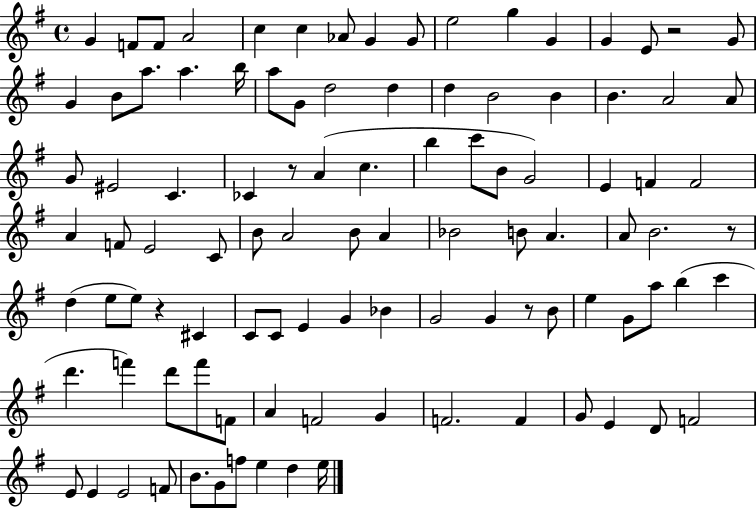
G4/q F4/e F4/e A4/h C5/q C5/q Ab4/e G4/q G4/e E5/h G5/q G4/q G4/q E4/e R/h G4/e G4/q B4/e A5/e. A5/q. B5/s A5/e G4/e D5/h D5/q D5/q B4/h B4/q B4/q. A4/h A4/e G4/e E#4/h C4/q. Cb4/q R/e A4/q C5/q. B5/q C6/e B4/e G4/h E4/q F4/q F4/h A4/q F4/e E4/h C4/e B4/e A4/h B4/e A4/q Bb4/h B4/e A4/q. A4/e B4/h. R/e D5/q E5/e E5/e R/q C#4/q C4/e C4/e E4/q G4/q Bb4/q G4/h G4/q R/e B4/e E5/q G4/e A5/e B5/q C6/q D6/q. F6/q D6/e F6/e F4/e A4/q F4/h G4/q F4/h. F4/q G4/e E4/q D4/e F4/h E4/e E4/q E4/h F4/e B4/e. G4/e F5/e E5/q D5/q E5/s